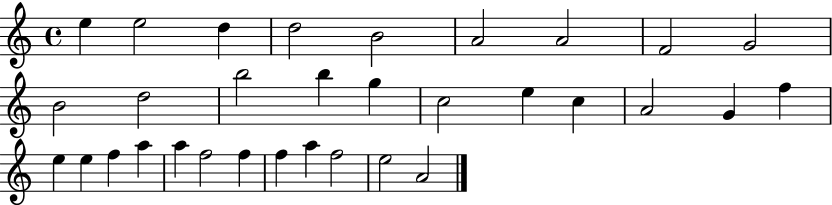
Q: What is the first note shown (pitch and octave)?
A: E5